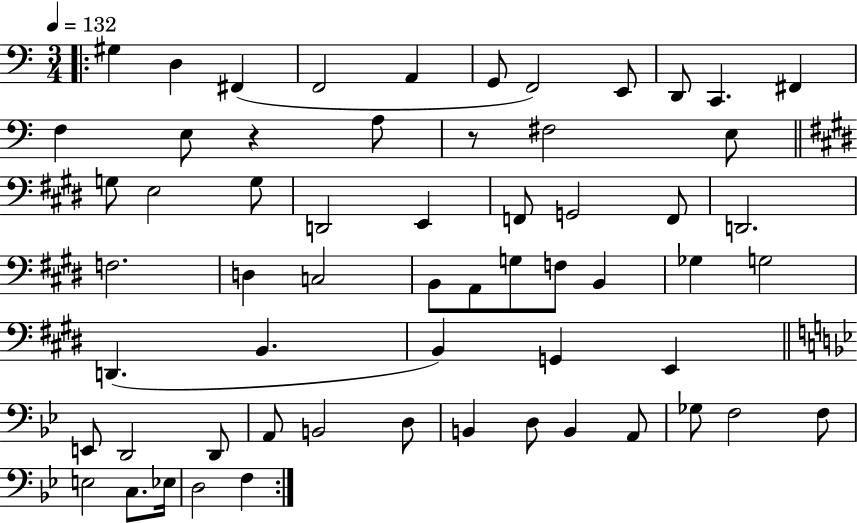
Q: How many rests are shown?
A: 2